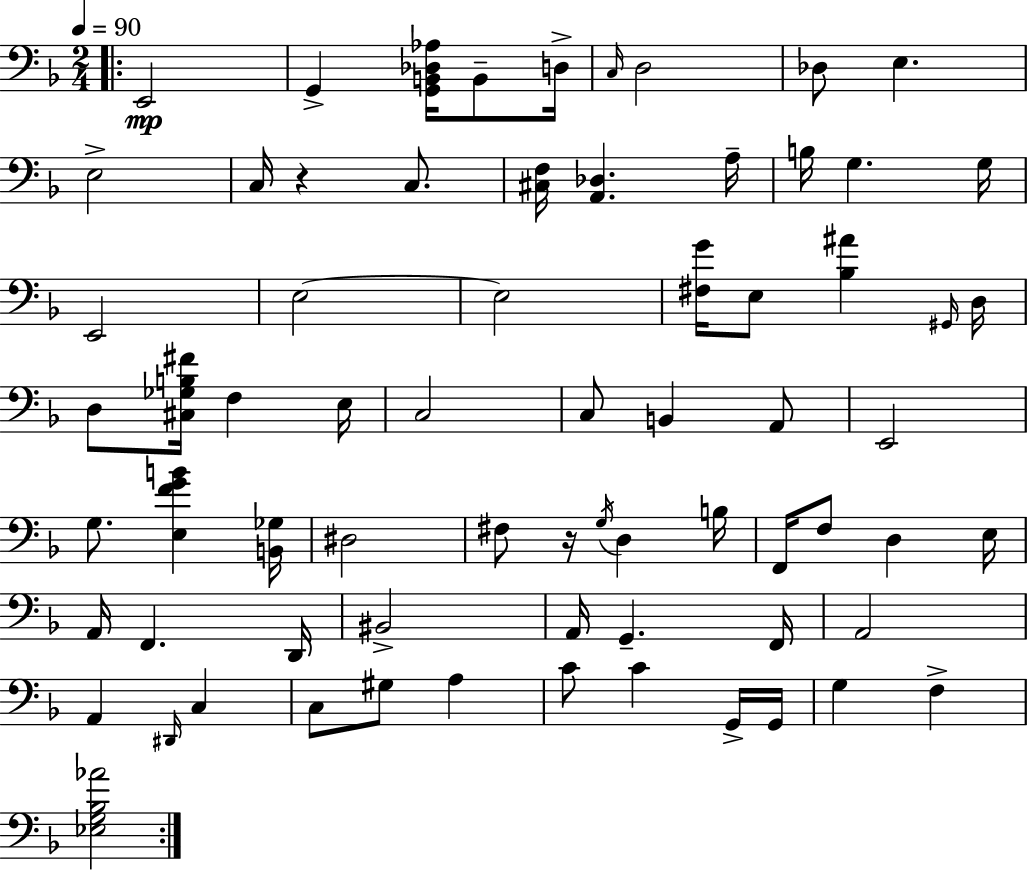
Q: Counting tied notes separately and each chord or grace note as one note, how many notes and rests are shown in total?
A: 70